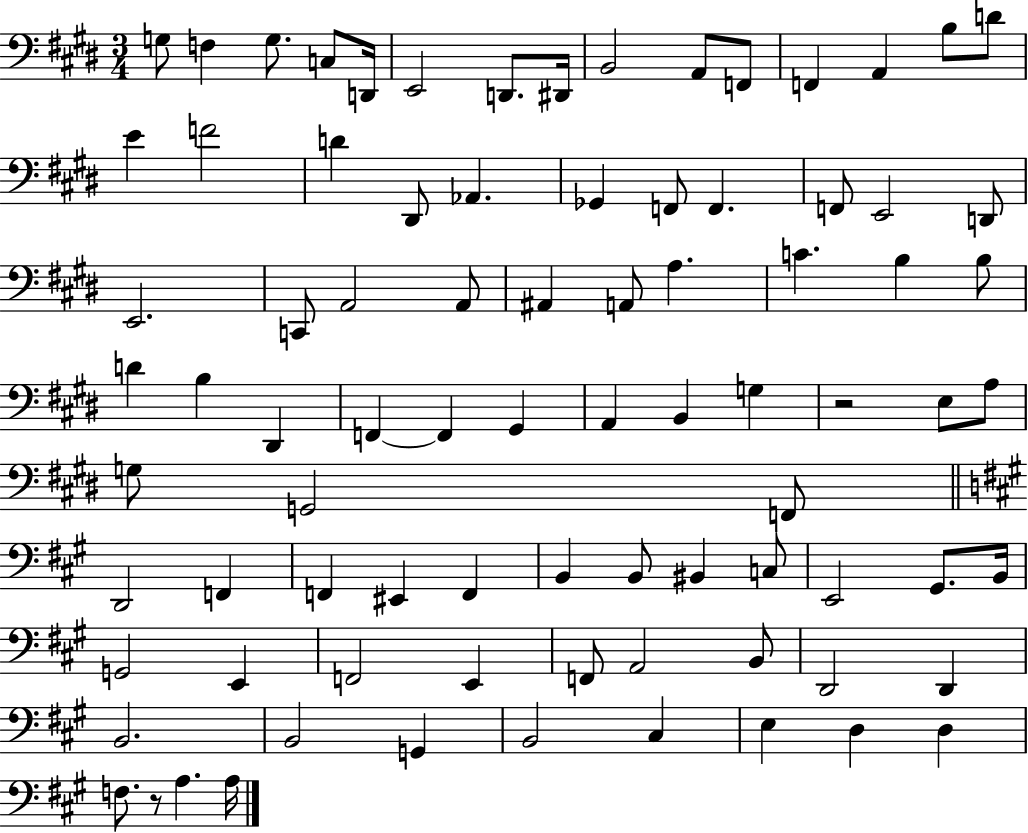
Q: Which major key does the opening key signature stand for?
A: E major